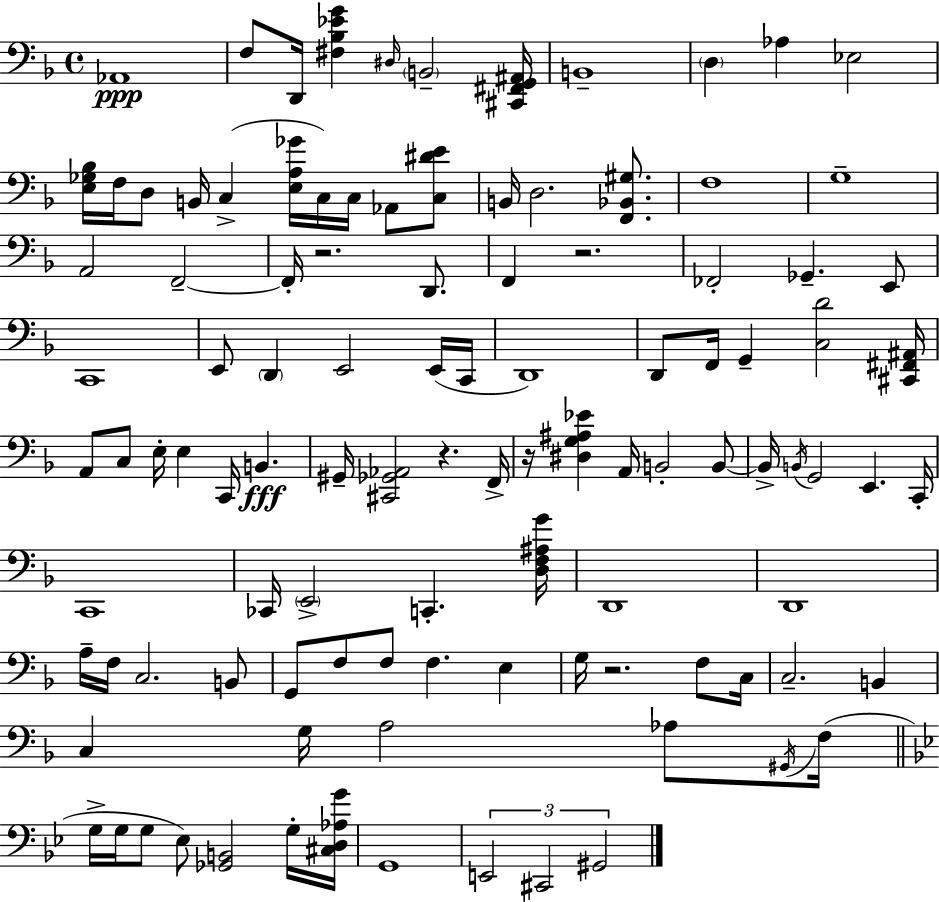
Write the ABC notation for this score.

X:1
T:
M:C
L:1/8
K:F clef=bass
!ppp!_A,,8 | F, D,,/2 [^F,B,_EG]2 {^D,/2} !tenuto!=B,,4 [^C,,^F,,G,,^A,,]/2 | !tenuto!=B,,8 | D,2 _A,2 _E,4 |
[E,_G,B,]/2 F,/2 D, =B,,/2 (!accent!C,2 [E,A,_G]/2 C,/2) C,/2 _A,, [C,^DE] | =B,,/2 D,6 [F,,_B,,^G,]3/2 | F,8 | !tenuto!G,8 |
A,,4 !tenuto!F,,4- | .F,,/2 z6 D,,3/2 | F,,2 z6 | ._F,,4 !tenuto!_G,,3 E,, |
C,,8 | E,, D,,2 E,,4 (E,,/2 C,,/2 | D,,8) | D,, F,,/2 !tenuto!G,,2 [C,D]4 [^C,,^F,,^A,,]/2 |
A,, C, .E,/2 E,2 C,,/2 !fff!=B,,3 | !tenuto!^G,,/2 [^C,,_G,,_A,,]4 z3 !accent!F,,/2 | z/2 [^D,G,^A,_E]2 =A,,/2 .=B,,4 =B,,- | !accent!=B,,/2 {/=B,,/2} G,,4 E,,3 .C,,/2 |
C,,8 | _C,,/2 !accent!E,,4 .=C,,3 [D,F,^A,G]/2 | D,,8 | D,,8 |
!tenuto!A,/2 F,/2 C,6 =B,, | G,, F, F, F,3 E,2 | G,/2 z6 F, C,/2 | !tenuto!C,6 =B,,2 |
C,2 G,/2 A,4 _A, {/^G,,/2} (F,/2 ||
K:Gm clef=bass
!accent!G,/2 G,/2 G, E,) [_G,,=B,,]4 .=G,/2 [^C,D,_A,=G]/2 | G,,8 | (3=E,,4 ^C,,4 ^G,,4 |]